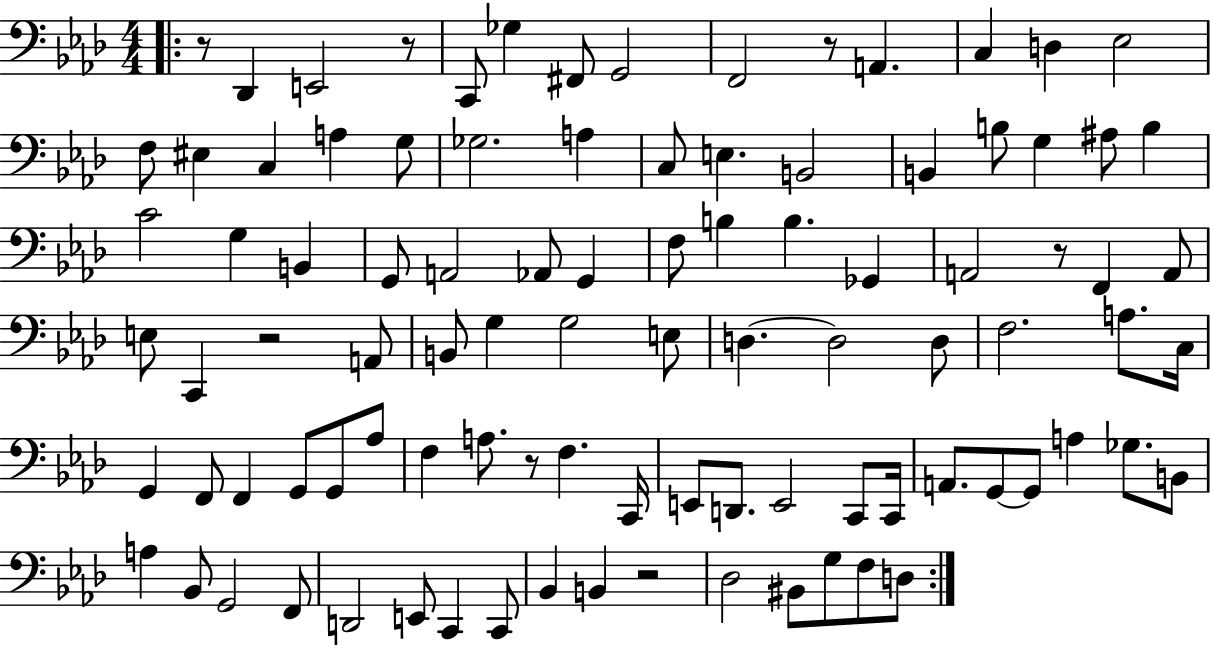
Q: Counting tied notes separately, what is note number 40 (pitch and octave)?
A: A2